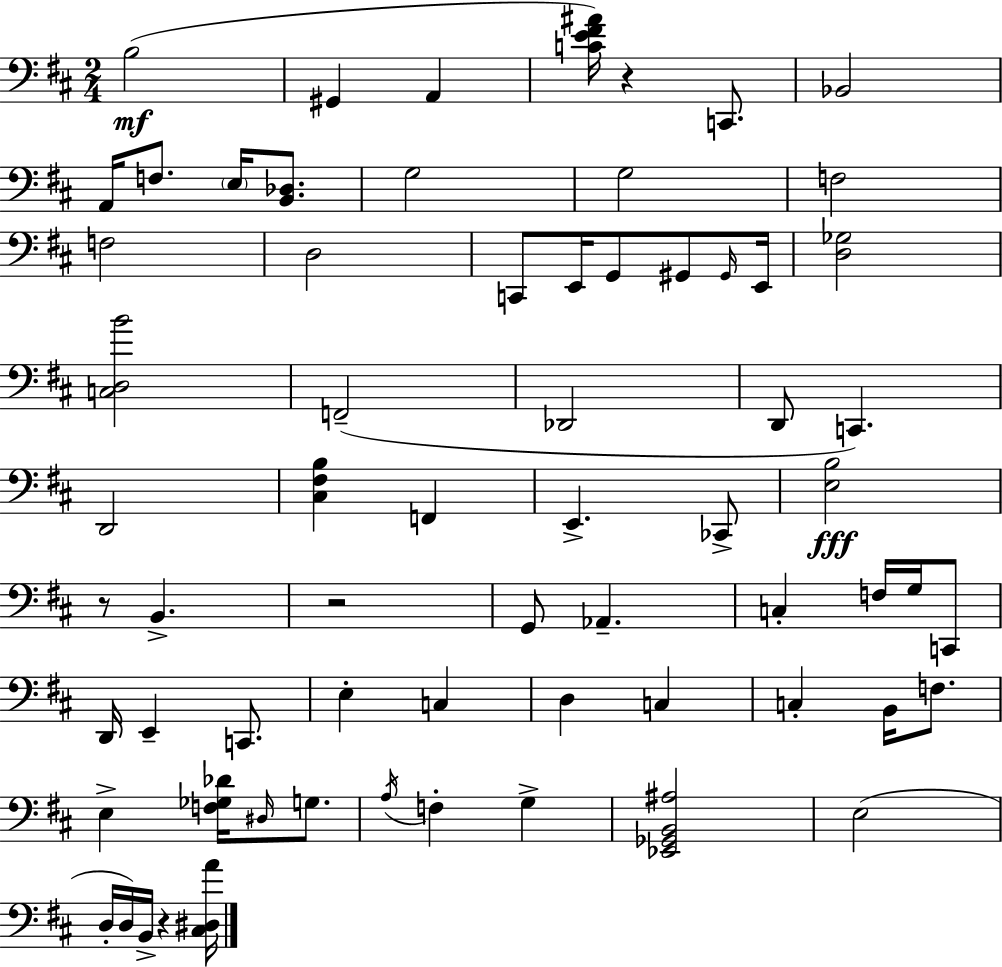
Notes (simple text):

B3/h G#2/q A2/q [C4,E4,F#4,A#4]/s R/q C2/e. Bb2/h A2/s F3/e. E3/s [B2,Db3]/e. G3/h G3/h F3/h F3/h D3/h C2/e E2/s G2/e G#2/e {G#2/s} E2/s [D3,Gb3]/h [C3,D3,B4]/h F2/h Db2/h D2/e C2/q. D2/h [C#3,F#3,B3]/q F2/q E2/q. Cb2/e [E3,B3]/h R/e B2/q. R/h G2/e Ab2/q. C3/q F3/s G3/s C2/e D2/s E2/q C2/e. E3/q C3/q D3/q C3/q C3/q B2/s F3/e. E3/q [F3,Gb3,Db4]/s {D#3/s} G3/e. {A3/s} F3/q G3/q [Eb2,Gb2,B2,A#3]/h E3/h D3/s D3/s B2/s R/q [C#3,D#3,A4]/s